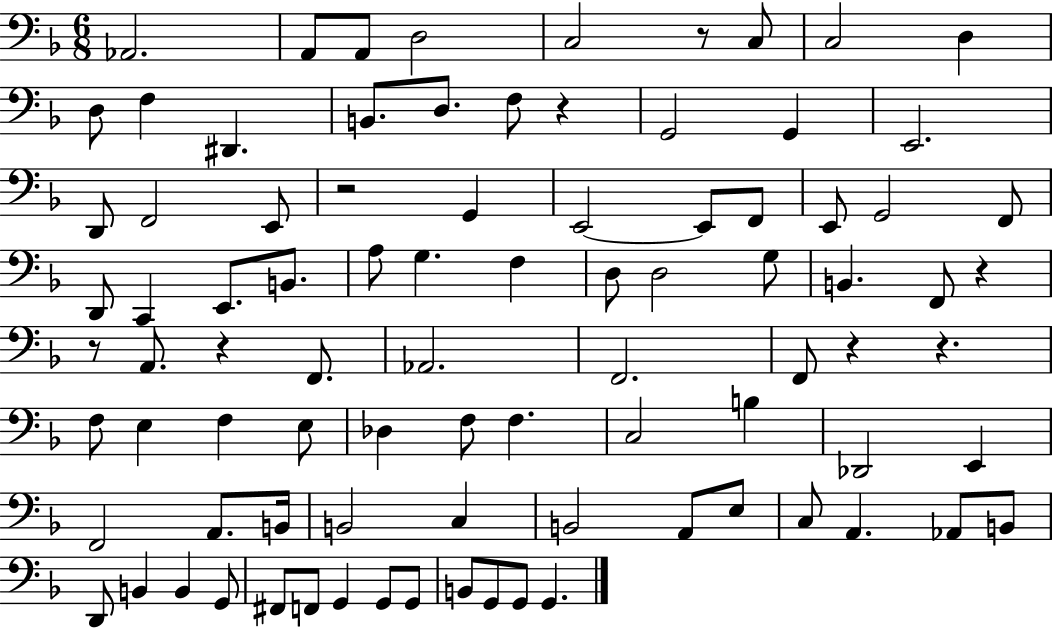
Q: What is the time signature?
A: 6/8